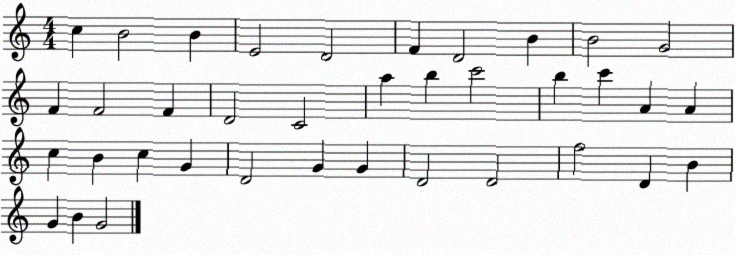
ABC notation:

X:1
T:
M:4/4
L:1/8
K:C
c2 B4 B2 | E4 D4 | F2 D4 B2 | B4 G4 |
F2 F4 F2 | D4 C4 | a2 b2 c'4 | b2 c'2 A2 A2 |
c2 B2 c2 G2 | D4 G2 G2 | D4 D4 | f4 D2 B2 |
G2 B2 G4 |]